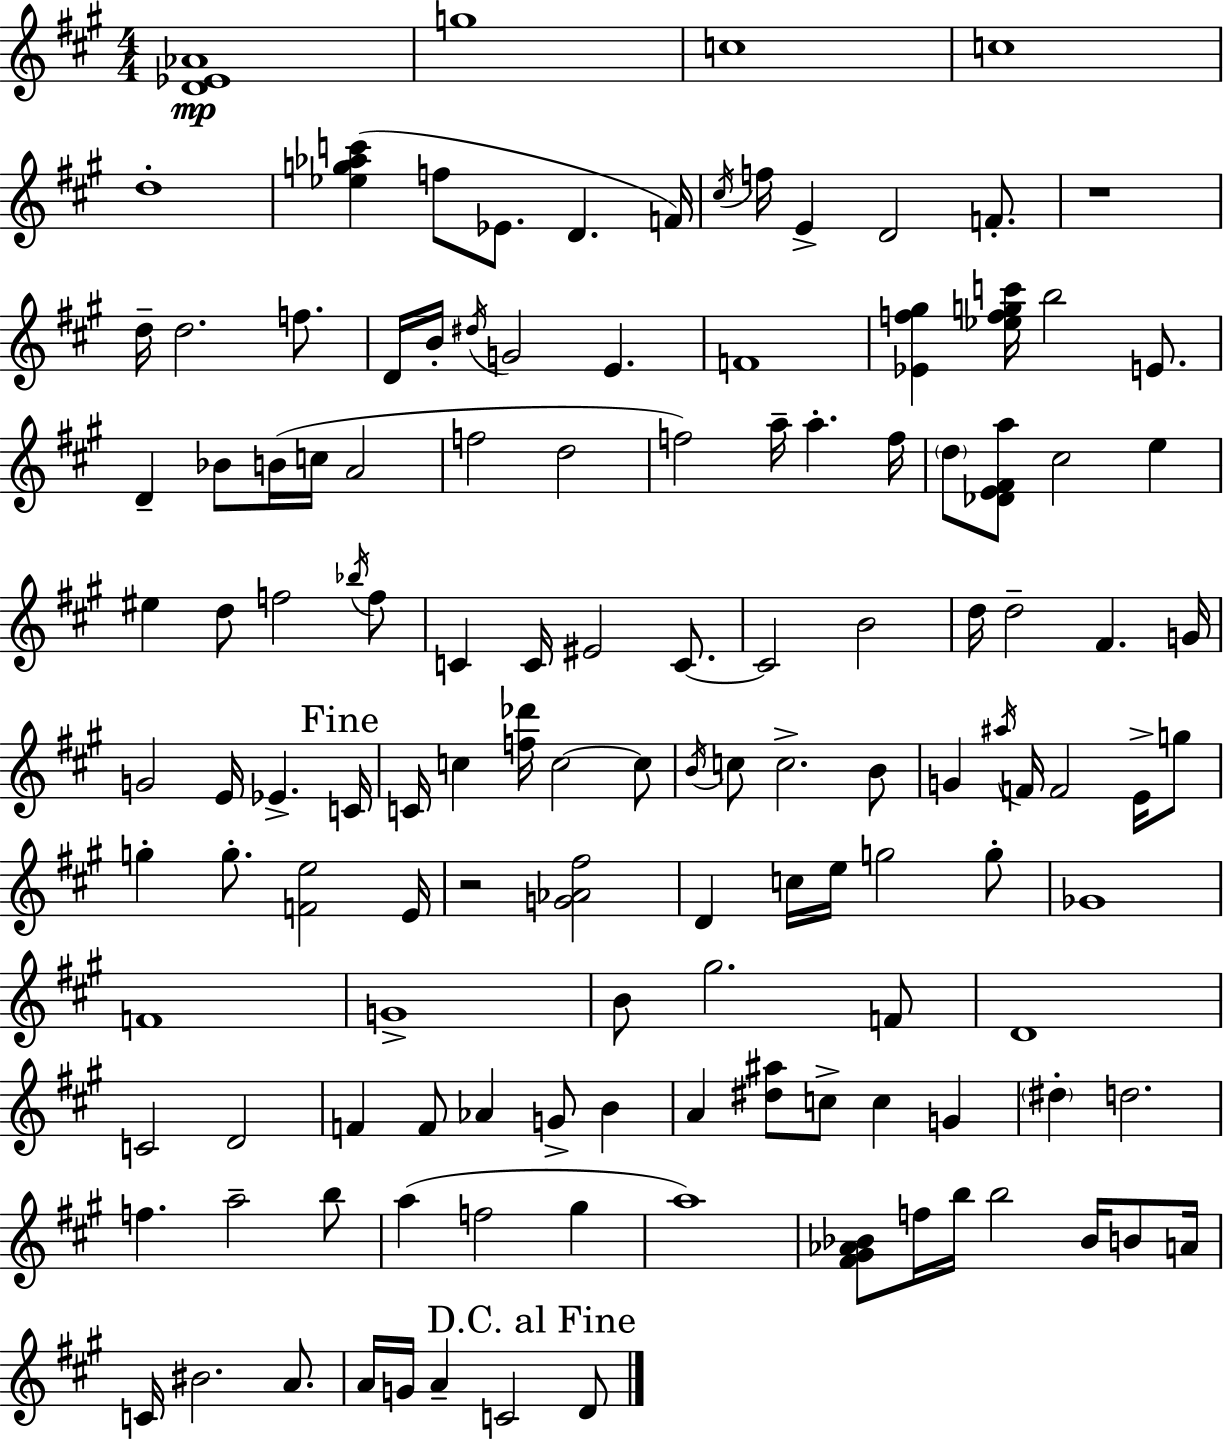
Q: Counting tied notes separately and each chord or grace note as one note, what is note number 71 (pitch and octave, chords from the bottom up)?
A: B4